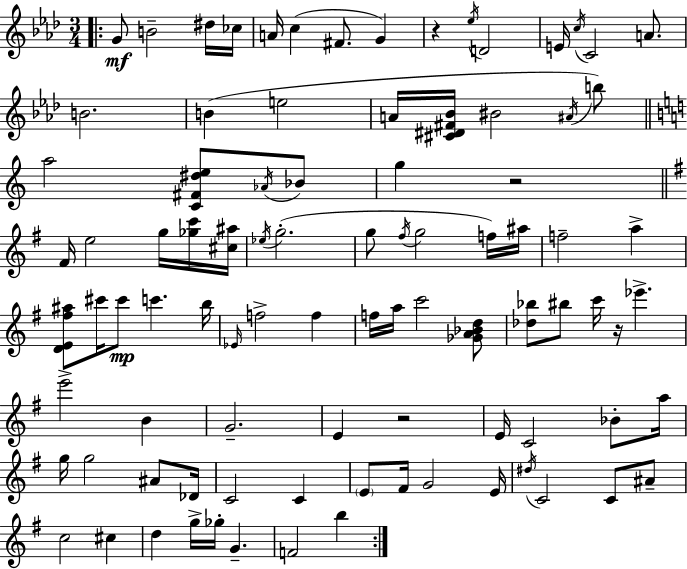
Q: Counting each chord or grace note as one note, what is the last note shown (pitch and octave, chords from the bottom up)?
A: B5